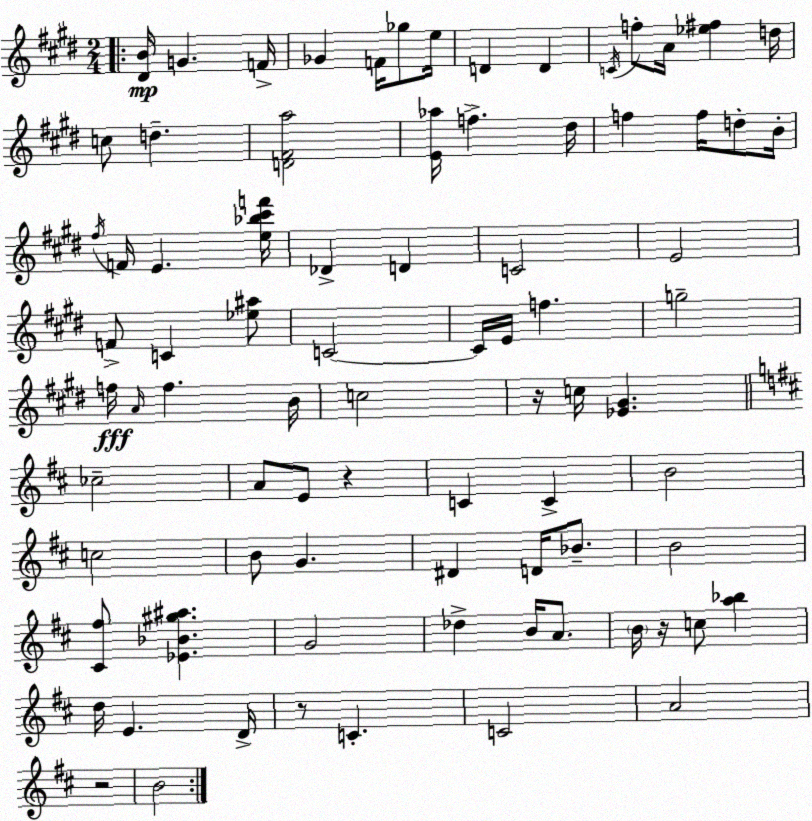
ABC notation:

X:1
T:
M:2/4
L:1/8
K:E
|: !mp![DB]/2 =G3 !accent!=F/2 | _G2 =F/2 _g e/2 | =D2 =D2 | {/=C/2} .=f A/2 [_e^f]2 =d/2 |
=c !tenuto!=d3 | [=DFa]4 | [E_a]/2 !accent!=f3 d/2 | =f2 =f/2 .=d .B/2 |
{/f/2} =F/2 E3 [e_bc'=f']/2 | !accent!_D2 =D2 | =C4 | E4 |
!accent!=F =C2 [_e^a] | =C4- | =C/2 E/2 =f3 | !tenuto!=g4 |
!fff!=f/2 {A/2} =f3 B/2 | =c4 | z/2 =c/2 [_EG]3 ||
K:D
!tenuto!_c4 | A E z2 | =C2 !accent!=C2 | B4 |
=c4 | B G3 | ^D2 =D/2 !tenuto!_B3/2 | B4 |
[Cf] [_E_B^g^a]3 | G4 | !accent!_d2 B/2 A3/2 | B/2 z/2 =c [a_b]2 |
d/2 E3 !accent!D/2 | z .=C3 | =C4 | A4 |
z4 | B4 :|